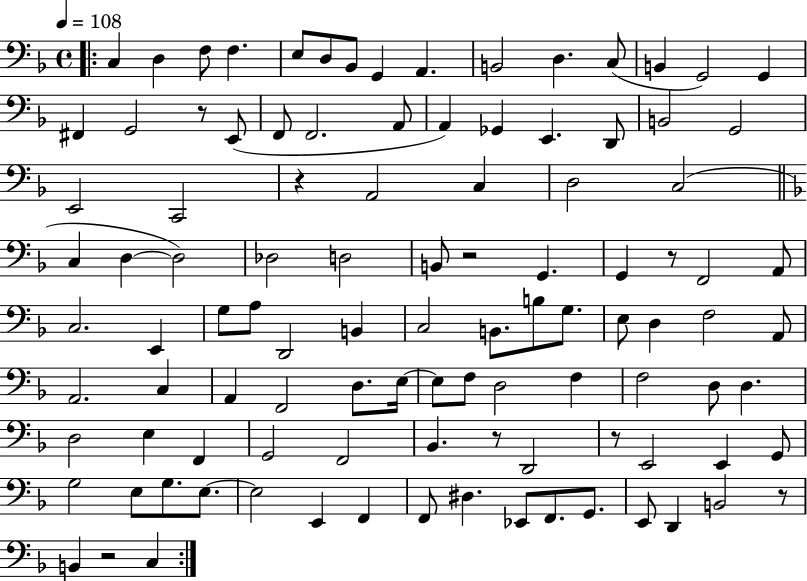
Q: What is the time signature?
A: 4/4